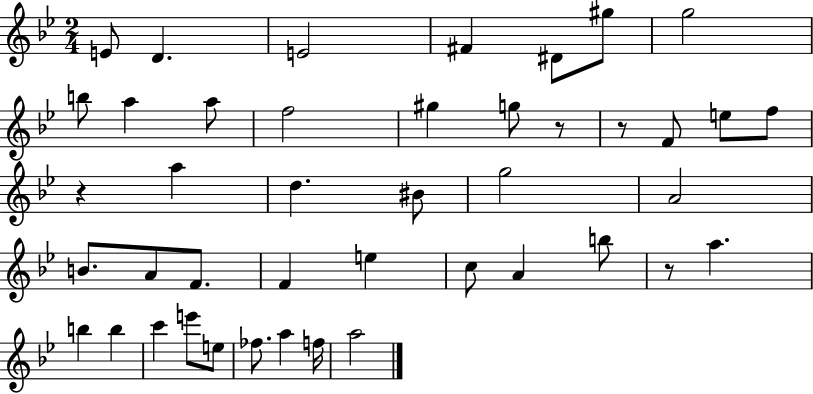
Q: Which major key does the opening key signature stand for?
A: Bb major